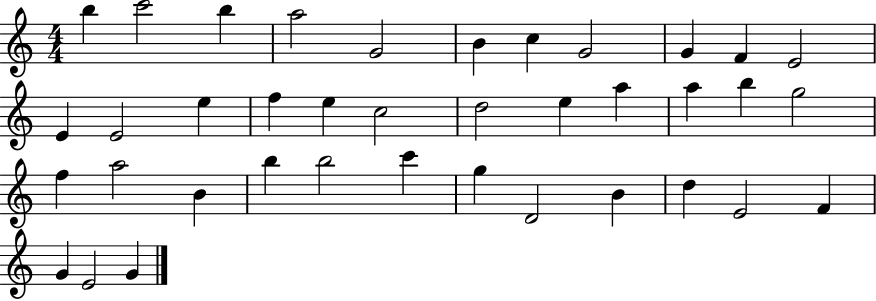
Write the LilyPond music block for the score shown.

{
  \clef treble
  \numericTimeSignature
  \time 4/4
  \key c \major
  b''4 c'''2 b''4 | a''2 g'2 | b'4 c''4 g'2 | g'4 f'4 e'2 | \break e'4 e'2 e''4 | f''4 e''4 c''2 | d''2 e''4 a''4 | a''4 b''4 g''2 | \break f''4 a''2 b'4 | b''4 b''2 c'''4 | g''4 d'2 b'4 | d''4 e'2 f'4 | \break g'4 e'2 g'4 | \bar "|."
}